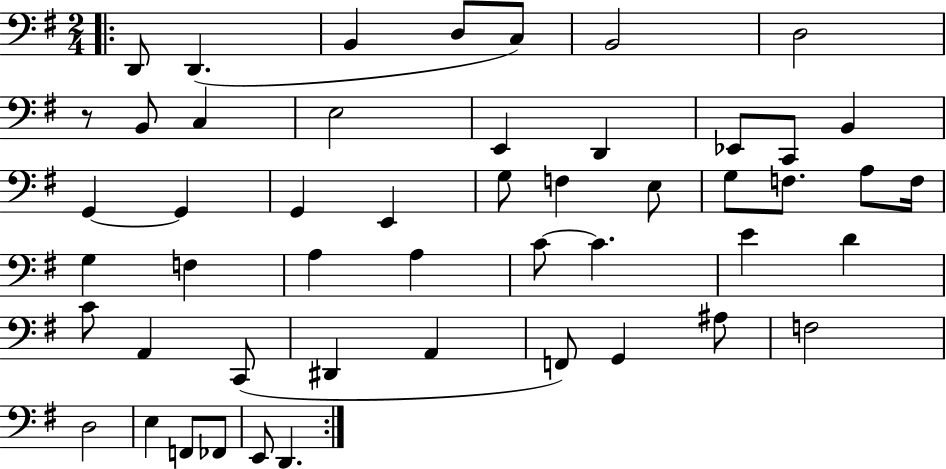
D2/e D2/q. B2/q D3/e C3/e B2/h D3/h R/e B2/e C3/q E3/h E2/q D2/q Eb2/e C2/e B2/q G2/q G2/q G2/q E2/q G3/e F3/q E3/e G3/e F3/e. A3/e F3/s G3/q F3/q A3/q A3/q C4/e C4/q. E4/q D4/q C4/e A2/q C2/e D#2/q A2/q F2/e G2/q A#3/e F3/h D3/h E3/q F2/e Fb2/e E2/e D2/q.